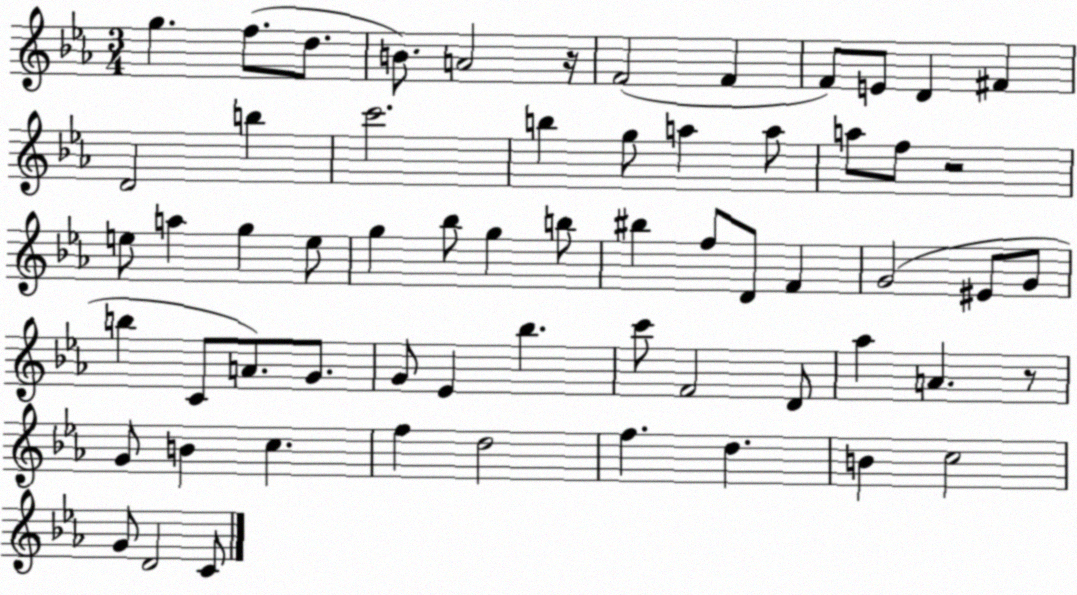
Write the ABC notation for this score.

X:1
T:
M:3/4
L:1/8
K:Eb
g3 (f3/2 d3/2 | =B3/2) =A4 z/2 | (F4 F2 | F) =E D2 ^F2 |
D4 =b2 | c'6 | =b2 g =a2 =a | =a f z4 |
=e =a2 g2 =e | g2 b g2 =b | ^b2 f D F2 | (G4 ^E G |
=b2 C =A3/2) G3/2 | G E2 b3 | c' F4 D | a2 =A3 z |
G =B2 c3 | f2 d4 | f3 d3 | =B2 c4 |
G D4 C |]